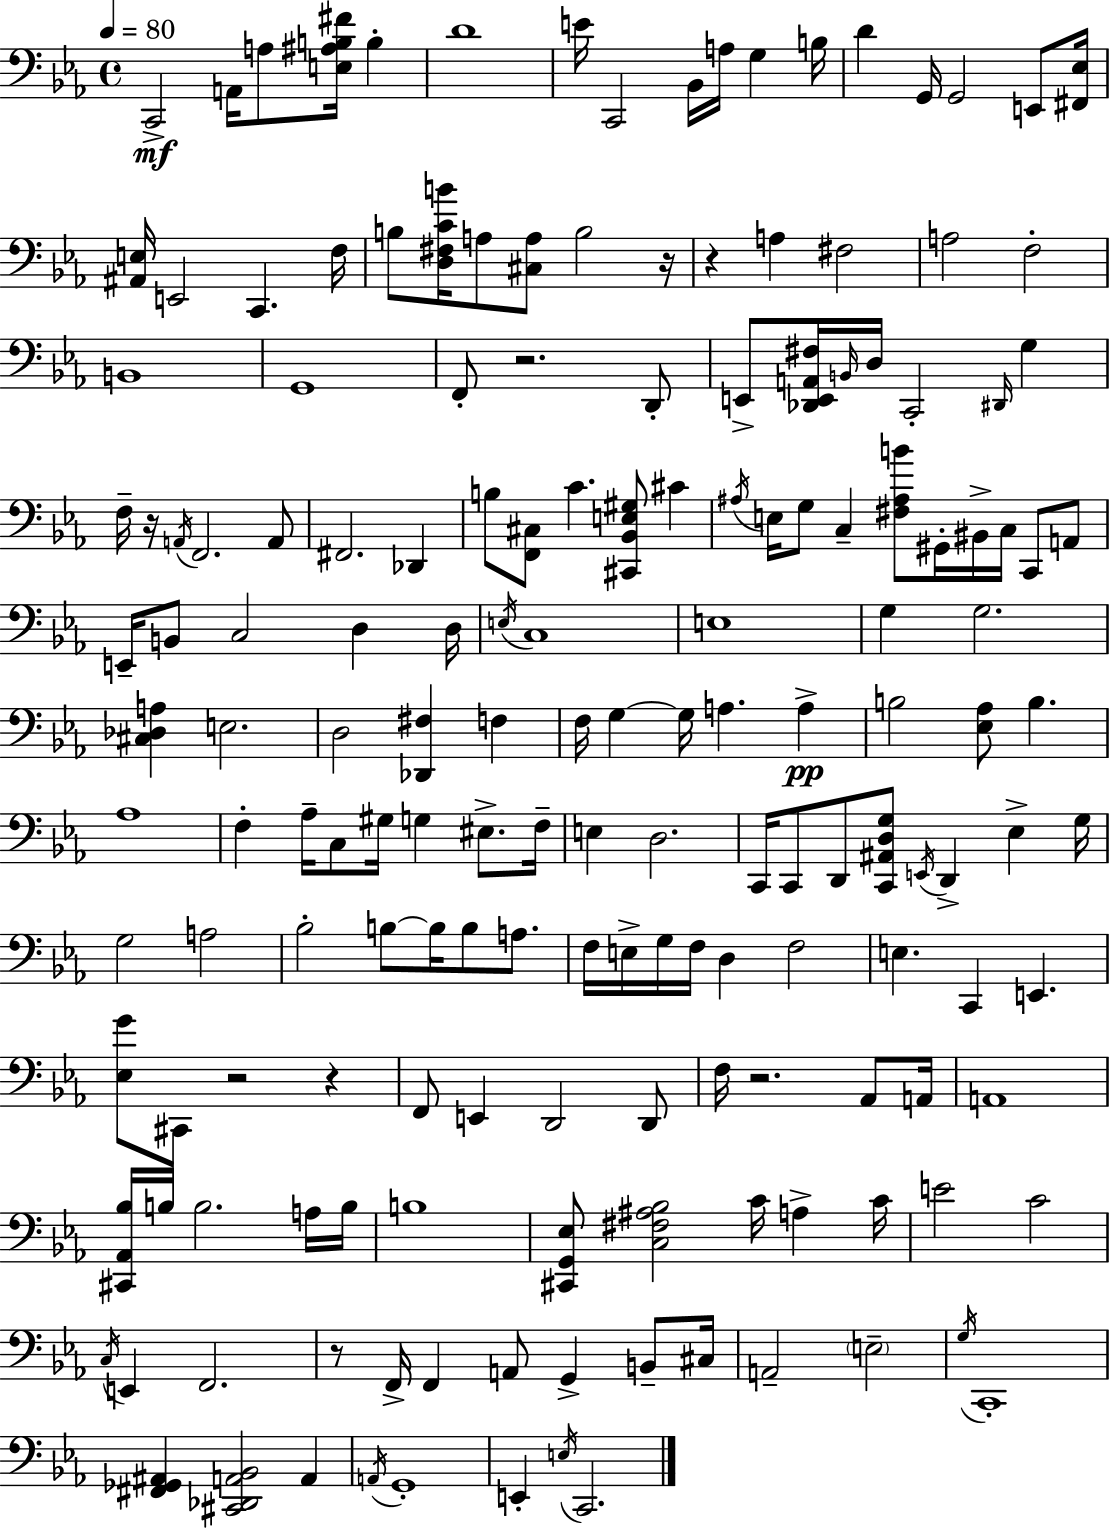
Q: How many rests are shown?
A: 8